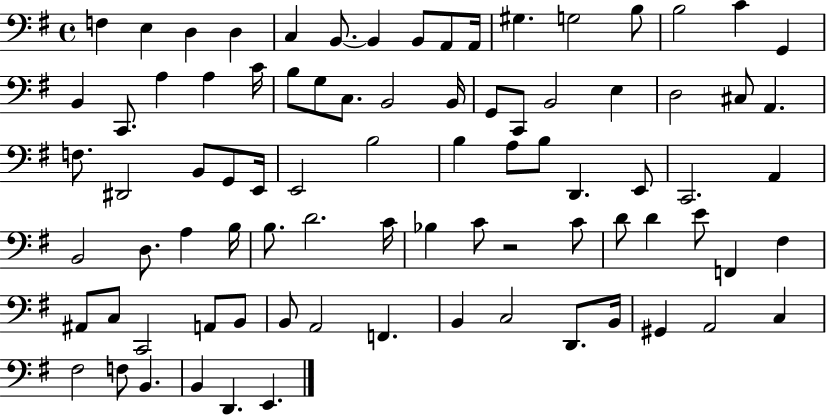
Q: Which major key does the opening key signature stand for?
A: G major